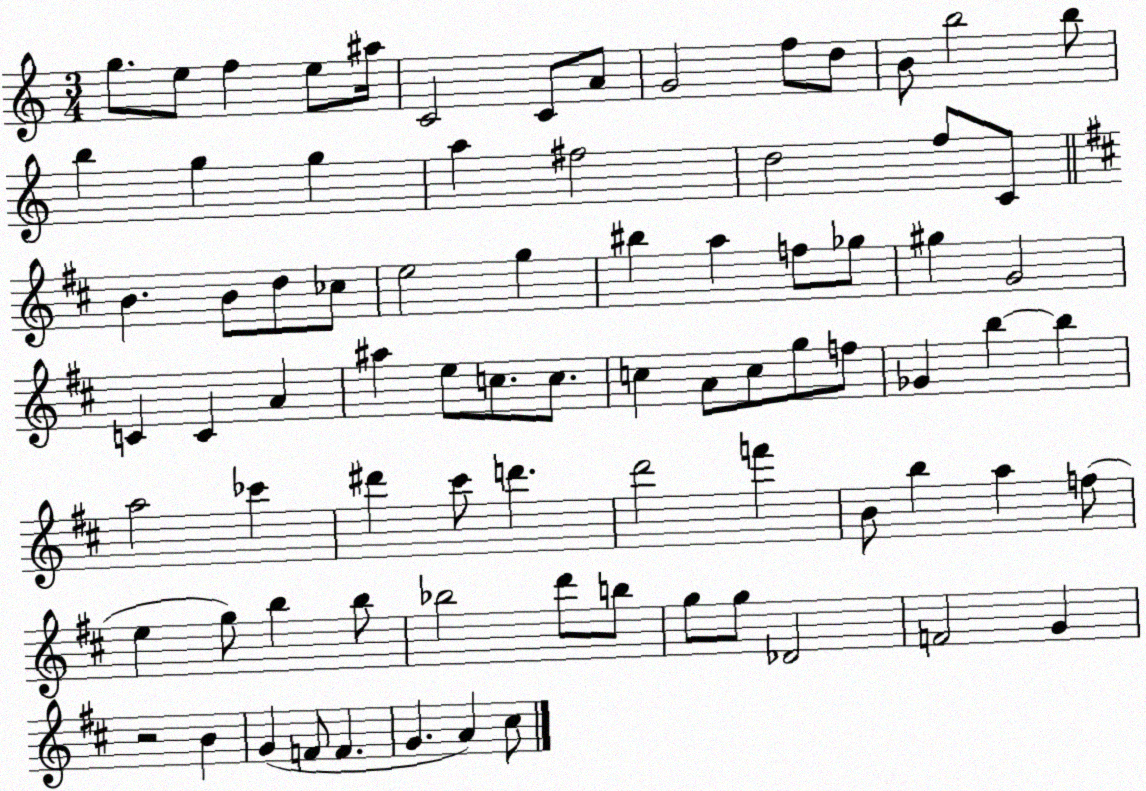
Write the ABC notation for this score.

X:1
T:
M:3/4
L:1/8
K:C
g3/2 e f2 e ^a/2 | C4 C A | G4 f d | B b4 b |
b2 g2 g2 | a2 ^f4 | d4 f C ||
K:D
B3 B d _c | e4 g2 | ^b2 a2 =f _g | ^g2 =G4 |
=C2 =C2 A2 | ^a2 e =c3/2 =c3/2 | =c2 A =c g =f | _G2 b2- b2 |
a4 _c'2 | ^d'2 c' =d'3 | d'4 =f'2 | B b2 a2 (=f |
e2 g) b2 b | _b4 d' =b | g g _D4 | =F4 G2 |
z4 B2 | (G2 =F =F3 | G3 A2) c |]